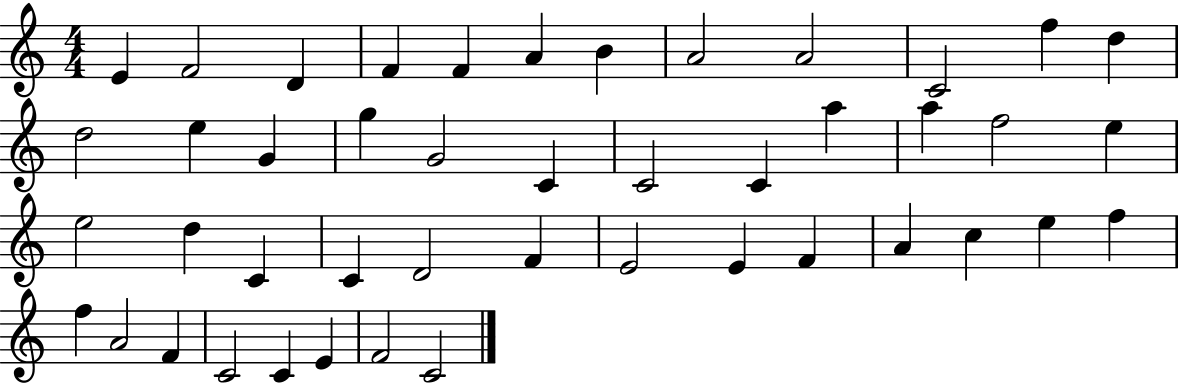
E4/q F4/h D4/q F4/q F4/q A4/q B4/q A4/h A4/h C4/h F5/q D5/q D5/h E5/q G4/q G5/q G4/h C4/q C4/h C4/q A5/q A5/q F5/h E5/q E5/h D5/q C4/q C4/q D4/h F4/q E4/h E4/q F4/q A4/q C5/q E5/q F5/q F5/q A4/h F4/q C4/h C4/q E4/q F4/h C4/h